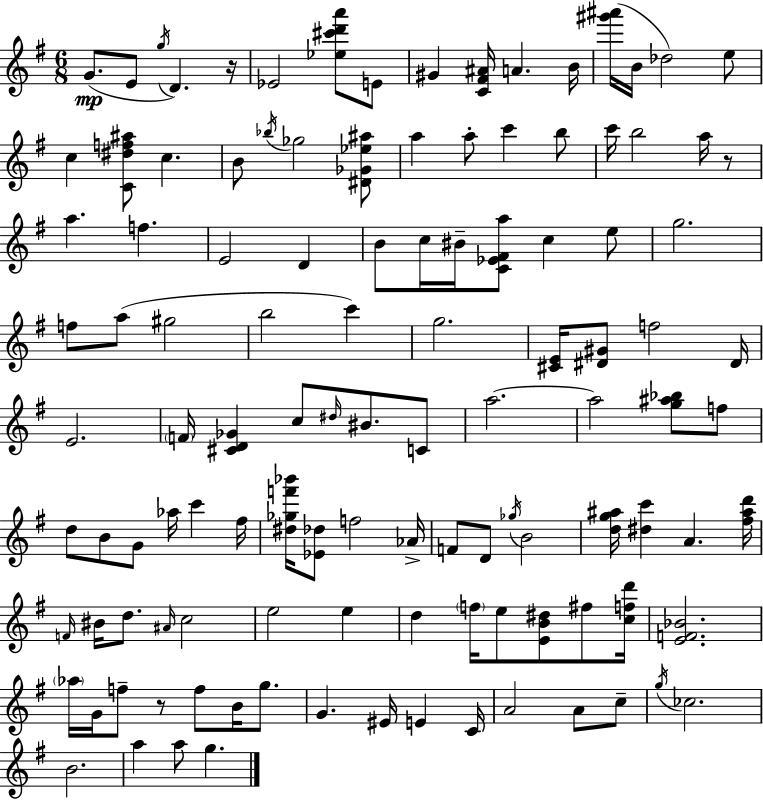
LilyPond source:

{
  \clef treble
  \numericTimeSignature
  \time 6/8
  \key e \minor
  g'8.(\mp e'8 \acciaccatura { g''16 } d'4.) r16 | ees'2 <ees'' cis''' d''' a'''>8 e'8 | gis'4 <c' fis' ais'>16 a'4. b'16 | <gis''' ais'''>16( b'16 des''2) e''8 | \break c''4 <c' dis'' f'' ais''>8 c''4. | b'8 \acciaccatura { bes''16 } ges''2 <dis' ges' ees'' ais''>8 | a''4 a''8-. c'''4 b''8 | c'''16 b''2 a''16 r8 | \break a''4. f''4. | e'2 d'4 | b'8 c''16 bis'16-- <c' ees' fis' a''>8 c''4 e''8 | g''2. | \break f''8 a''8( gis''2 | b''2 c'''4) | g''2. | <cis' e'>16 <dis' gis'>8 f''2 dis'16 | \break e'2. | \parenthesize f'16 <cis' d' ges'>4 c''8 \grace { dis''16 } bis'8. c'8 | a''2.~ | a''2 <g'' ais'' bes''>8 f''8 | \break d''8 b'8 g'8 aes''16 c'''4 fis''16 | <dis'' ges'' f''' bes'''>16 <ees' des''>8 f''2 aes'16-> | f'8 d'8 \acciaccatura { ges''16 } b'2 | <d'' g'' ais''>16 <dis'' c'''>4 a'4. <fis'' ais'' d'''>16 | \break \grace { f'16 } bis'16 d''8. \grace { ais'16 } c''2 | e''2 e''4 | d''4 \parenthesize f''16 e''8 <e' b' dis''>8 fis''8 <c'' f'' d'''>16 | <e' f' bes'>2. | \break \parenthesize aes''16 g'16 f''8-- r8 f''8 b'16 g''8. | g'4. eis'16 e'4 c'16 | a'2 a'8 c''8-- | \acciaccatura { g''16 } ces''2. | \break b'2. | a''4 a''8 g''4. | \bar "|."
}